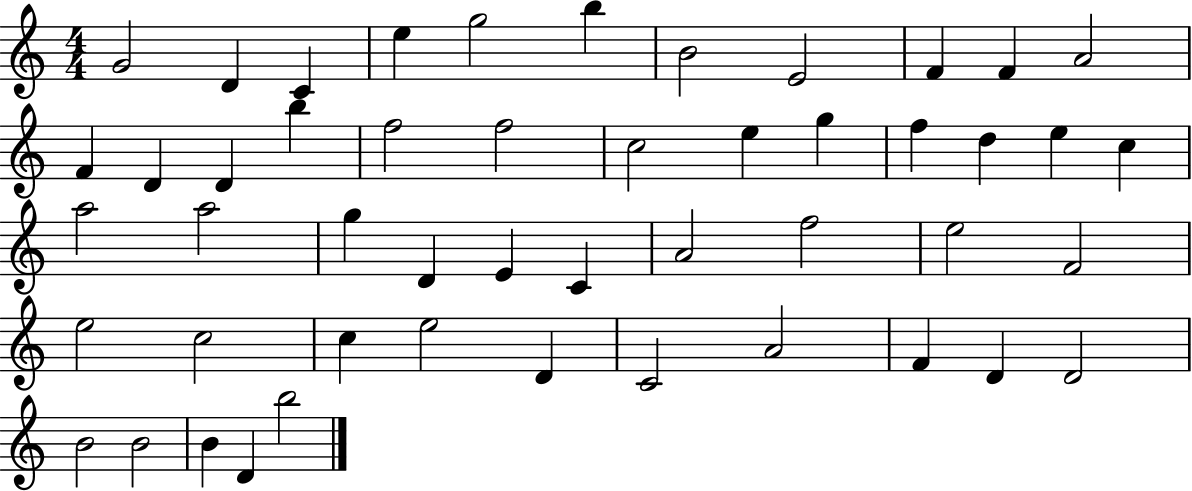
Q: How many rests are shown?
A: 0